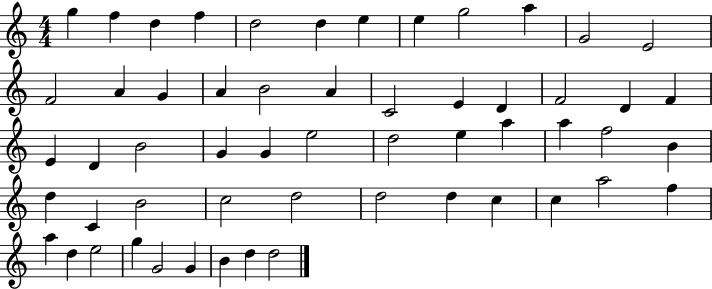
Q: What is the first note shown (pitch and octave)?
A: G5